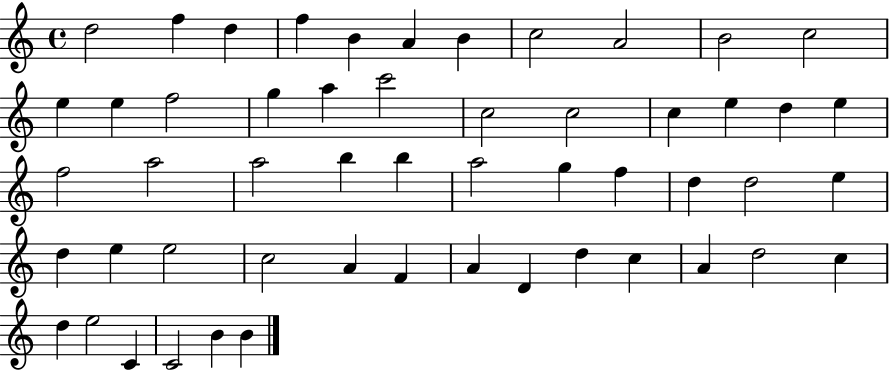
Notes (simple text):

D5/h F5/q D5/q F5/q B4/q A4/q B4/q C5/h A4/h B4/h C5/h E5/q E5/q F5/h G5/q A5/q C6/h C5/h C5/h C5/q E5/q D5/q E5/q F5/h A5/h A5/h B5/q B5/q A5/h G5/q F5/q D5/q D5/h E5/q D5/q E5/q E5/h C5/h A4/q F4/q A4/q D4/q D5/q C5/q A4/q D5/h C5/q D5/q E5/h C4/q C4/h B4/q B4/q